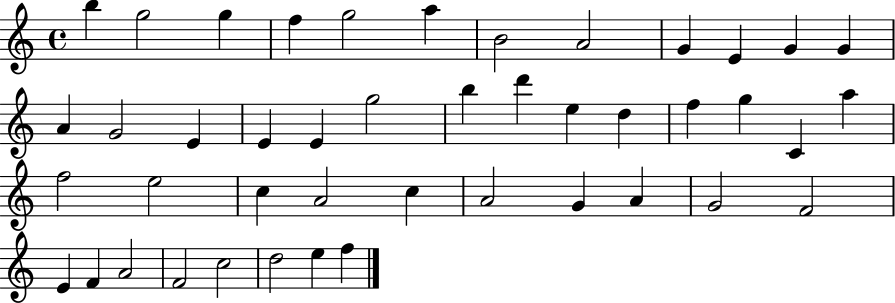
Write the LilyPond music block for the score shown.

{
  \clef treble
  \time 4/4
  \defaultTimeSignature
  \key c \major
  b''4 g''2 g''4 | f''4 g''2 a''4 | b'2 a'2 | g'4 e'4 g'4 g'4 | \break a'4 g'2 e'4 | e'4 e'4 g''2 | b''4 d'''4 e''4 d''4 | f''4 g''4 c'4 a''4 | \break f''2 e''2 | c''4 a'2 c''4 | a'2 g'4 a'4 | g'2 f'2 | \break e'4 f'4 a'2 | f'2 c''2 | d''2 e''4 f''4 | \bar "|."
}